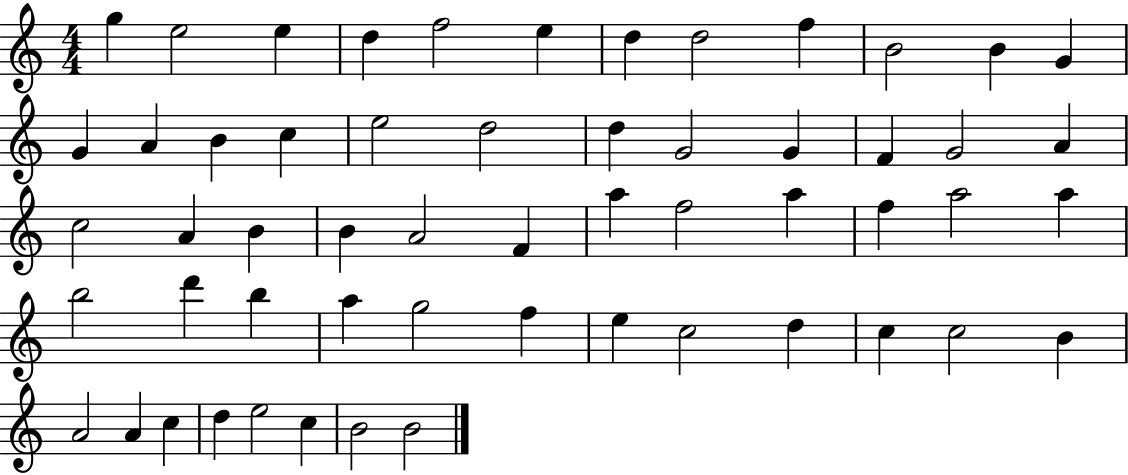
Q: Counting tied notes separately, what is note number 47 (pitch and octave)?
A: C5